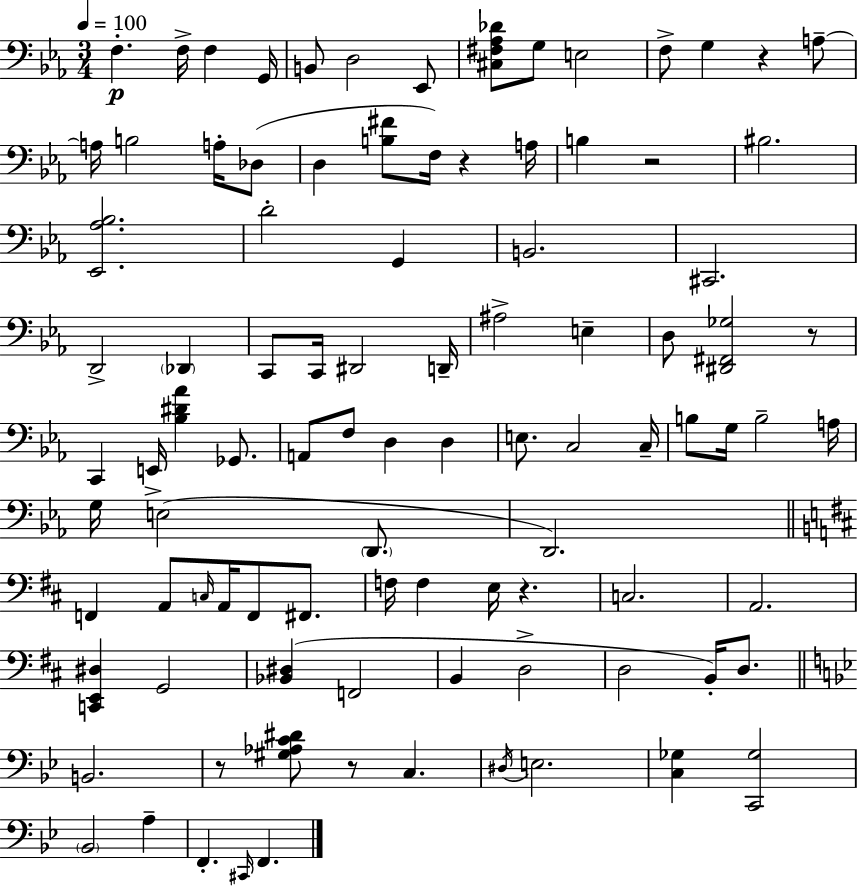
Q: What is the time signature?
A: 3/4